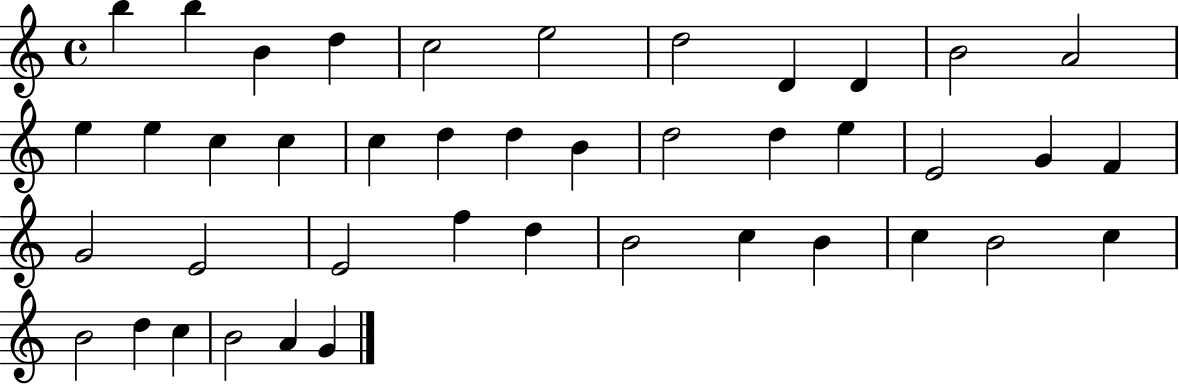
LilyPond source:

{
  \clef treble
  \time 4/4
  \defaultTimeSignature
  \key c \major
  b''4 b''4 b'4 d''4 | c''2 e''2 | d''2 d'4 d'4 | b'2 a'2 | \break e''4 e''4 c''4 c''4 | c''4 d''4 d''4 b'4 | d''2 d''4 e''4 | e'2 g'4 f'4 | \break g'2 e'2 | e'2 f''4 d''4 | b'2 c''4 b'4 | c''4 b'2 c''4 | \break b'2 d''4 c''4 | b'2 a'4 g'4 | \bar "|."
}